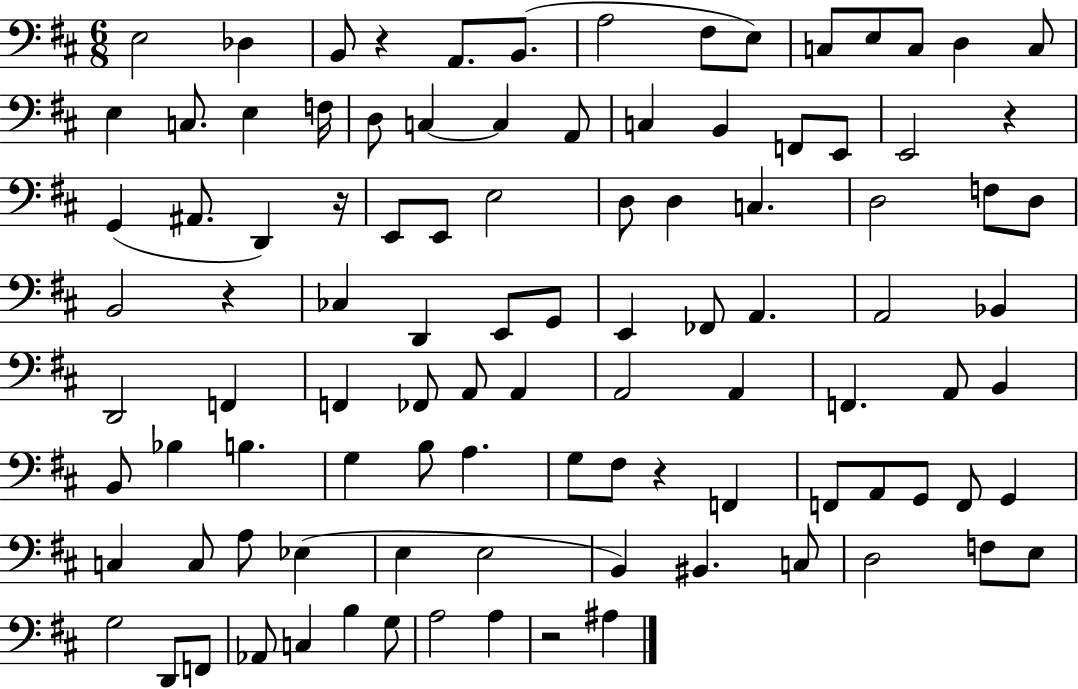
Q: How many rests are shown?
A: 6